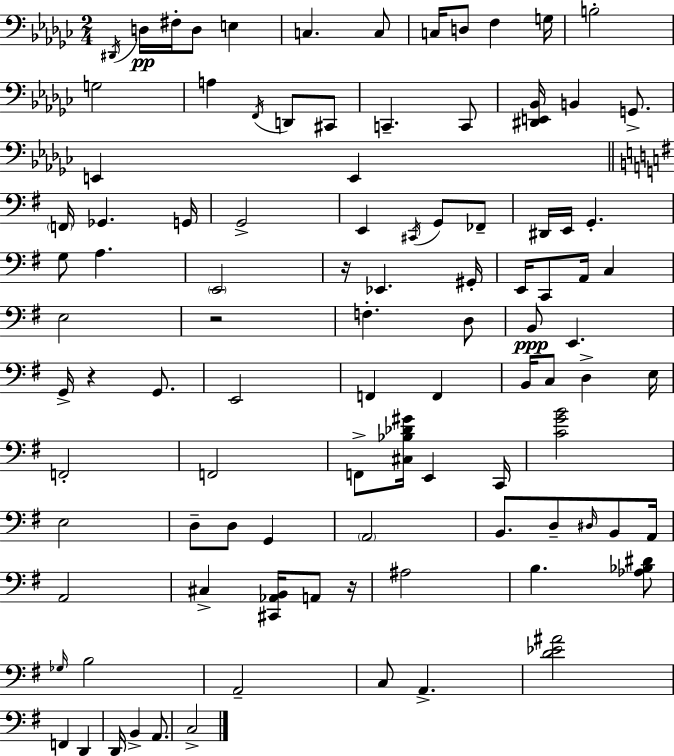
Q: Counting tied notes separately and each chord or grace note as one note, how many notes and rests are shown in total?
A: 98